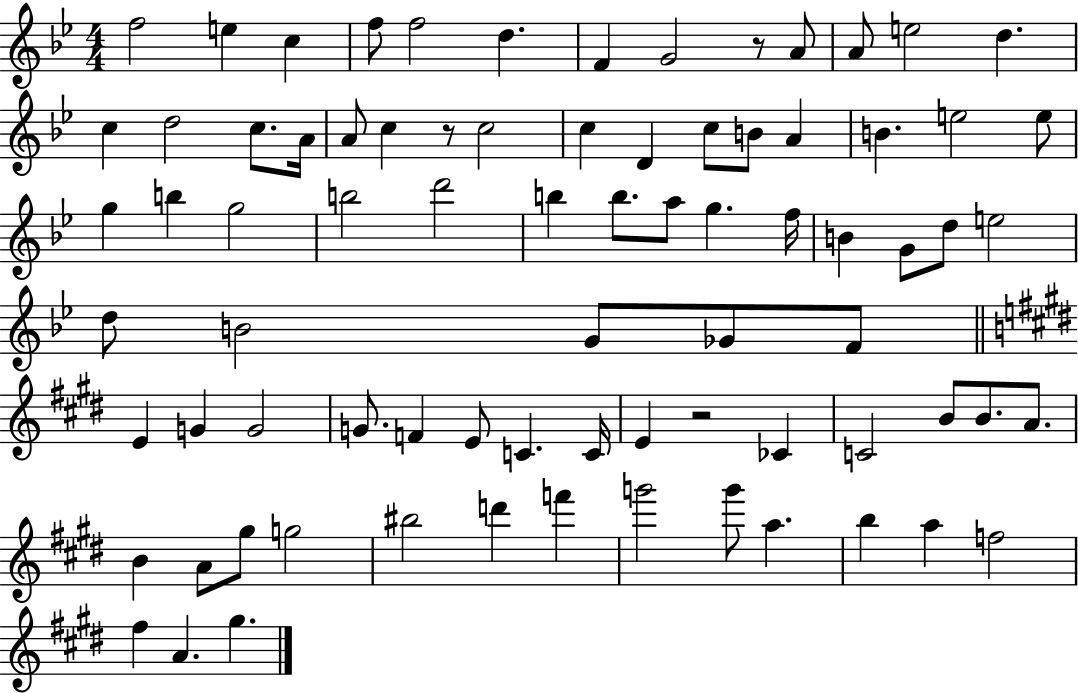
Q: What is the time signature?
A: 4/4